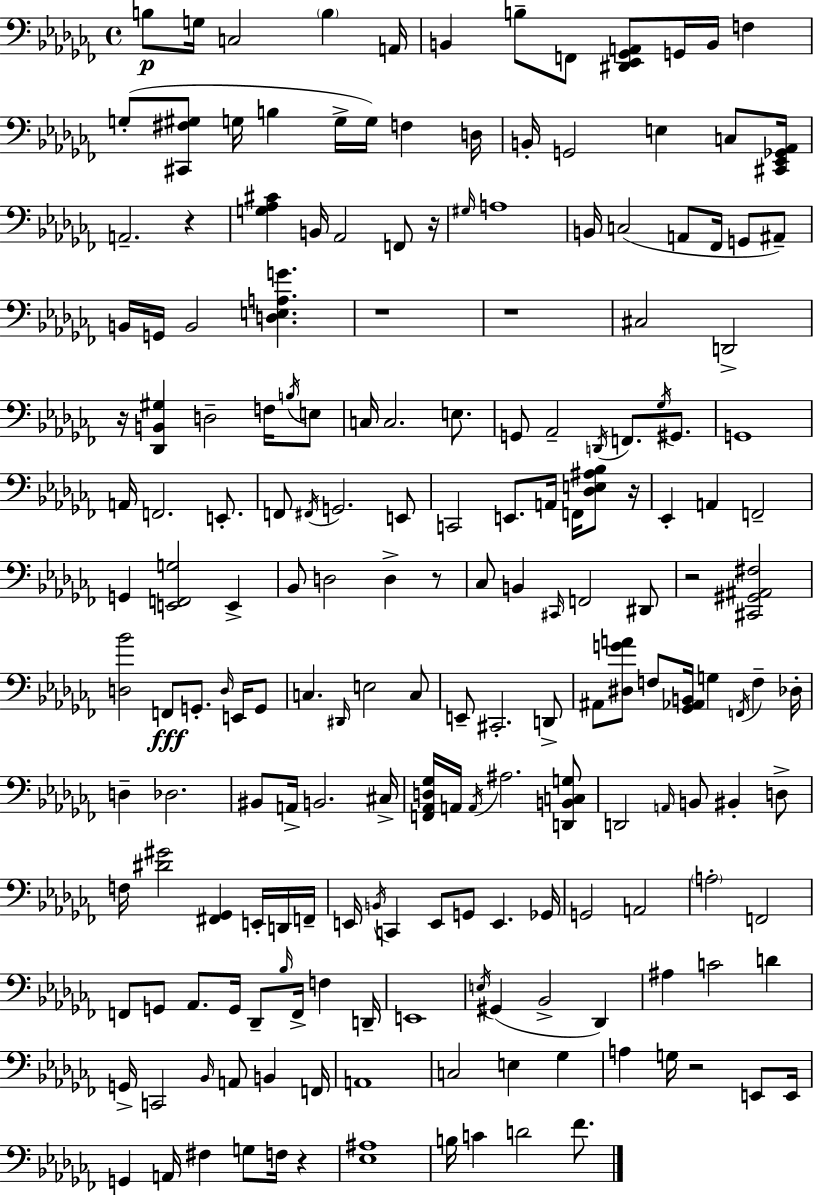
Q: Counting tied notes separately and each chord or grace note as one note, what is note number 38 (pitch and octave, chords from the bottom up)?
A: A#2